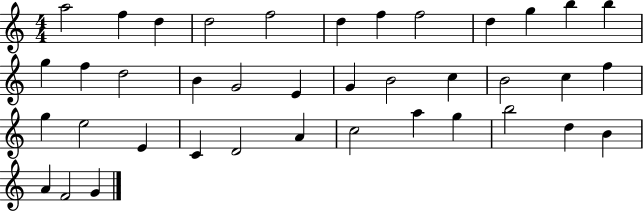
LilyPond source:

{
  \clef treble
  \numericTimeSignature
  \time 4/4
  \key c \major
  a''2 f''4 d''4 | d''2 f''2 | d''4 f''4 f''2 | d''4 g''4 b''4 b''4 | \break g''4 f''4 d''2 | b'4 g'2 e'4 | g'4 b'2 c''4 | b'2 c''4 f''4 | \break g''4 e''2 e'4 | c'4 d'2 a'4 | c''2 a''4 g''4 | b''2 d''4 b'4 | \break a'4 f'2 g'4 | \bar "|."
}